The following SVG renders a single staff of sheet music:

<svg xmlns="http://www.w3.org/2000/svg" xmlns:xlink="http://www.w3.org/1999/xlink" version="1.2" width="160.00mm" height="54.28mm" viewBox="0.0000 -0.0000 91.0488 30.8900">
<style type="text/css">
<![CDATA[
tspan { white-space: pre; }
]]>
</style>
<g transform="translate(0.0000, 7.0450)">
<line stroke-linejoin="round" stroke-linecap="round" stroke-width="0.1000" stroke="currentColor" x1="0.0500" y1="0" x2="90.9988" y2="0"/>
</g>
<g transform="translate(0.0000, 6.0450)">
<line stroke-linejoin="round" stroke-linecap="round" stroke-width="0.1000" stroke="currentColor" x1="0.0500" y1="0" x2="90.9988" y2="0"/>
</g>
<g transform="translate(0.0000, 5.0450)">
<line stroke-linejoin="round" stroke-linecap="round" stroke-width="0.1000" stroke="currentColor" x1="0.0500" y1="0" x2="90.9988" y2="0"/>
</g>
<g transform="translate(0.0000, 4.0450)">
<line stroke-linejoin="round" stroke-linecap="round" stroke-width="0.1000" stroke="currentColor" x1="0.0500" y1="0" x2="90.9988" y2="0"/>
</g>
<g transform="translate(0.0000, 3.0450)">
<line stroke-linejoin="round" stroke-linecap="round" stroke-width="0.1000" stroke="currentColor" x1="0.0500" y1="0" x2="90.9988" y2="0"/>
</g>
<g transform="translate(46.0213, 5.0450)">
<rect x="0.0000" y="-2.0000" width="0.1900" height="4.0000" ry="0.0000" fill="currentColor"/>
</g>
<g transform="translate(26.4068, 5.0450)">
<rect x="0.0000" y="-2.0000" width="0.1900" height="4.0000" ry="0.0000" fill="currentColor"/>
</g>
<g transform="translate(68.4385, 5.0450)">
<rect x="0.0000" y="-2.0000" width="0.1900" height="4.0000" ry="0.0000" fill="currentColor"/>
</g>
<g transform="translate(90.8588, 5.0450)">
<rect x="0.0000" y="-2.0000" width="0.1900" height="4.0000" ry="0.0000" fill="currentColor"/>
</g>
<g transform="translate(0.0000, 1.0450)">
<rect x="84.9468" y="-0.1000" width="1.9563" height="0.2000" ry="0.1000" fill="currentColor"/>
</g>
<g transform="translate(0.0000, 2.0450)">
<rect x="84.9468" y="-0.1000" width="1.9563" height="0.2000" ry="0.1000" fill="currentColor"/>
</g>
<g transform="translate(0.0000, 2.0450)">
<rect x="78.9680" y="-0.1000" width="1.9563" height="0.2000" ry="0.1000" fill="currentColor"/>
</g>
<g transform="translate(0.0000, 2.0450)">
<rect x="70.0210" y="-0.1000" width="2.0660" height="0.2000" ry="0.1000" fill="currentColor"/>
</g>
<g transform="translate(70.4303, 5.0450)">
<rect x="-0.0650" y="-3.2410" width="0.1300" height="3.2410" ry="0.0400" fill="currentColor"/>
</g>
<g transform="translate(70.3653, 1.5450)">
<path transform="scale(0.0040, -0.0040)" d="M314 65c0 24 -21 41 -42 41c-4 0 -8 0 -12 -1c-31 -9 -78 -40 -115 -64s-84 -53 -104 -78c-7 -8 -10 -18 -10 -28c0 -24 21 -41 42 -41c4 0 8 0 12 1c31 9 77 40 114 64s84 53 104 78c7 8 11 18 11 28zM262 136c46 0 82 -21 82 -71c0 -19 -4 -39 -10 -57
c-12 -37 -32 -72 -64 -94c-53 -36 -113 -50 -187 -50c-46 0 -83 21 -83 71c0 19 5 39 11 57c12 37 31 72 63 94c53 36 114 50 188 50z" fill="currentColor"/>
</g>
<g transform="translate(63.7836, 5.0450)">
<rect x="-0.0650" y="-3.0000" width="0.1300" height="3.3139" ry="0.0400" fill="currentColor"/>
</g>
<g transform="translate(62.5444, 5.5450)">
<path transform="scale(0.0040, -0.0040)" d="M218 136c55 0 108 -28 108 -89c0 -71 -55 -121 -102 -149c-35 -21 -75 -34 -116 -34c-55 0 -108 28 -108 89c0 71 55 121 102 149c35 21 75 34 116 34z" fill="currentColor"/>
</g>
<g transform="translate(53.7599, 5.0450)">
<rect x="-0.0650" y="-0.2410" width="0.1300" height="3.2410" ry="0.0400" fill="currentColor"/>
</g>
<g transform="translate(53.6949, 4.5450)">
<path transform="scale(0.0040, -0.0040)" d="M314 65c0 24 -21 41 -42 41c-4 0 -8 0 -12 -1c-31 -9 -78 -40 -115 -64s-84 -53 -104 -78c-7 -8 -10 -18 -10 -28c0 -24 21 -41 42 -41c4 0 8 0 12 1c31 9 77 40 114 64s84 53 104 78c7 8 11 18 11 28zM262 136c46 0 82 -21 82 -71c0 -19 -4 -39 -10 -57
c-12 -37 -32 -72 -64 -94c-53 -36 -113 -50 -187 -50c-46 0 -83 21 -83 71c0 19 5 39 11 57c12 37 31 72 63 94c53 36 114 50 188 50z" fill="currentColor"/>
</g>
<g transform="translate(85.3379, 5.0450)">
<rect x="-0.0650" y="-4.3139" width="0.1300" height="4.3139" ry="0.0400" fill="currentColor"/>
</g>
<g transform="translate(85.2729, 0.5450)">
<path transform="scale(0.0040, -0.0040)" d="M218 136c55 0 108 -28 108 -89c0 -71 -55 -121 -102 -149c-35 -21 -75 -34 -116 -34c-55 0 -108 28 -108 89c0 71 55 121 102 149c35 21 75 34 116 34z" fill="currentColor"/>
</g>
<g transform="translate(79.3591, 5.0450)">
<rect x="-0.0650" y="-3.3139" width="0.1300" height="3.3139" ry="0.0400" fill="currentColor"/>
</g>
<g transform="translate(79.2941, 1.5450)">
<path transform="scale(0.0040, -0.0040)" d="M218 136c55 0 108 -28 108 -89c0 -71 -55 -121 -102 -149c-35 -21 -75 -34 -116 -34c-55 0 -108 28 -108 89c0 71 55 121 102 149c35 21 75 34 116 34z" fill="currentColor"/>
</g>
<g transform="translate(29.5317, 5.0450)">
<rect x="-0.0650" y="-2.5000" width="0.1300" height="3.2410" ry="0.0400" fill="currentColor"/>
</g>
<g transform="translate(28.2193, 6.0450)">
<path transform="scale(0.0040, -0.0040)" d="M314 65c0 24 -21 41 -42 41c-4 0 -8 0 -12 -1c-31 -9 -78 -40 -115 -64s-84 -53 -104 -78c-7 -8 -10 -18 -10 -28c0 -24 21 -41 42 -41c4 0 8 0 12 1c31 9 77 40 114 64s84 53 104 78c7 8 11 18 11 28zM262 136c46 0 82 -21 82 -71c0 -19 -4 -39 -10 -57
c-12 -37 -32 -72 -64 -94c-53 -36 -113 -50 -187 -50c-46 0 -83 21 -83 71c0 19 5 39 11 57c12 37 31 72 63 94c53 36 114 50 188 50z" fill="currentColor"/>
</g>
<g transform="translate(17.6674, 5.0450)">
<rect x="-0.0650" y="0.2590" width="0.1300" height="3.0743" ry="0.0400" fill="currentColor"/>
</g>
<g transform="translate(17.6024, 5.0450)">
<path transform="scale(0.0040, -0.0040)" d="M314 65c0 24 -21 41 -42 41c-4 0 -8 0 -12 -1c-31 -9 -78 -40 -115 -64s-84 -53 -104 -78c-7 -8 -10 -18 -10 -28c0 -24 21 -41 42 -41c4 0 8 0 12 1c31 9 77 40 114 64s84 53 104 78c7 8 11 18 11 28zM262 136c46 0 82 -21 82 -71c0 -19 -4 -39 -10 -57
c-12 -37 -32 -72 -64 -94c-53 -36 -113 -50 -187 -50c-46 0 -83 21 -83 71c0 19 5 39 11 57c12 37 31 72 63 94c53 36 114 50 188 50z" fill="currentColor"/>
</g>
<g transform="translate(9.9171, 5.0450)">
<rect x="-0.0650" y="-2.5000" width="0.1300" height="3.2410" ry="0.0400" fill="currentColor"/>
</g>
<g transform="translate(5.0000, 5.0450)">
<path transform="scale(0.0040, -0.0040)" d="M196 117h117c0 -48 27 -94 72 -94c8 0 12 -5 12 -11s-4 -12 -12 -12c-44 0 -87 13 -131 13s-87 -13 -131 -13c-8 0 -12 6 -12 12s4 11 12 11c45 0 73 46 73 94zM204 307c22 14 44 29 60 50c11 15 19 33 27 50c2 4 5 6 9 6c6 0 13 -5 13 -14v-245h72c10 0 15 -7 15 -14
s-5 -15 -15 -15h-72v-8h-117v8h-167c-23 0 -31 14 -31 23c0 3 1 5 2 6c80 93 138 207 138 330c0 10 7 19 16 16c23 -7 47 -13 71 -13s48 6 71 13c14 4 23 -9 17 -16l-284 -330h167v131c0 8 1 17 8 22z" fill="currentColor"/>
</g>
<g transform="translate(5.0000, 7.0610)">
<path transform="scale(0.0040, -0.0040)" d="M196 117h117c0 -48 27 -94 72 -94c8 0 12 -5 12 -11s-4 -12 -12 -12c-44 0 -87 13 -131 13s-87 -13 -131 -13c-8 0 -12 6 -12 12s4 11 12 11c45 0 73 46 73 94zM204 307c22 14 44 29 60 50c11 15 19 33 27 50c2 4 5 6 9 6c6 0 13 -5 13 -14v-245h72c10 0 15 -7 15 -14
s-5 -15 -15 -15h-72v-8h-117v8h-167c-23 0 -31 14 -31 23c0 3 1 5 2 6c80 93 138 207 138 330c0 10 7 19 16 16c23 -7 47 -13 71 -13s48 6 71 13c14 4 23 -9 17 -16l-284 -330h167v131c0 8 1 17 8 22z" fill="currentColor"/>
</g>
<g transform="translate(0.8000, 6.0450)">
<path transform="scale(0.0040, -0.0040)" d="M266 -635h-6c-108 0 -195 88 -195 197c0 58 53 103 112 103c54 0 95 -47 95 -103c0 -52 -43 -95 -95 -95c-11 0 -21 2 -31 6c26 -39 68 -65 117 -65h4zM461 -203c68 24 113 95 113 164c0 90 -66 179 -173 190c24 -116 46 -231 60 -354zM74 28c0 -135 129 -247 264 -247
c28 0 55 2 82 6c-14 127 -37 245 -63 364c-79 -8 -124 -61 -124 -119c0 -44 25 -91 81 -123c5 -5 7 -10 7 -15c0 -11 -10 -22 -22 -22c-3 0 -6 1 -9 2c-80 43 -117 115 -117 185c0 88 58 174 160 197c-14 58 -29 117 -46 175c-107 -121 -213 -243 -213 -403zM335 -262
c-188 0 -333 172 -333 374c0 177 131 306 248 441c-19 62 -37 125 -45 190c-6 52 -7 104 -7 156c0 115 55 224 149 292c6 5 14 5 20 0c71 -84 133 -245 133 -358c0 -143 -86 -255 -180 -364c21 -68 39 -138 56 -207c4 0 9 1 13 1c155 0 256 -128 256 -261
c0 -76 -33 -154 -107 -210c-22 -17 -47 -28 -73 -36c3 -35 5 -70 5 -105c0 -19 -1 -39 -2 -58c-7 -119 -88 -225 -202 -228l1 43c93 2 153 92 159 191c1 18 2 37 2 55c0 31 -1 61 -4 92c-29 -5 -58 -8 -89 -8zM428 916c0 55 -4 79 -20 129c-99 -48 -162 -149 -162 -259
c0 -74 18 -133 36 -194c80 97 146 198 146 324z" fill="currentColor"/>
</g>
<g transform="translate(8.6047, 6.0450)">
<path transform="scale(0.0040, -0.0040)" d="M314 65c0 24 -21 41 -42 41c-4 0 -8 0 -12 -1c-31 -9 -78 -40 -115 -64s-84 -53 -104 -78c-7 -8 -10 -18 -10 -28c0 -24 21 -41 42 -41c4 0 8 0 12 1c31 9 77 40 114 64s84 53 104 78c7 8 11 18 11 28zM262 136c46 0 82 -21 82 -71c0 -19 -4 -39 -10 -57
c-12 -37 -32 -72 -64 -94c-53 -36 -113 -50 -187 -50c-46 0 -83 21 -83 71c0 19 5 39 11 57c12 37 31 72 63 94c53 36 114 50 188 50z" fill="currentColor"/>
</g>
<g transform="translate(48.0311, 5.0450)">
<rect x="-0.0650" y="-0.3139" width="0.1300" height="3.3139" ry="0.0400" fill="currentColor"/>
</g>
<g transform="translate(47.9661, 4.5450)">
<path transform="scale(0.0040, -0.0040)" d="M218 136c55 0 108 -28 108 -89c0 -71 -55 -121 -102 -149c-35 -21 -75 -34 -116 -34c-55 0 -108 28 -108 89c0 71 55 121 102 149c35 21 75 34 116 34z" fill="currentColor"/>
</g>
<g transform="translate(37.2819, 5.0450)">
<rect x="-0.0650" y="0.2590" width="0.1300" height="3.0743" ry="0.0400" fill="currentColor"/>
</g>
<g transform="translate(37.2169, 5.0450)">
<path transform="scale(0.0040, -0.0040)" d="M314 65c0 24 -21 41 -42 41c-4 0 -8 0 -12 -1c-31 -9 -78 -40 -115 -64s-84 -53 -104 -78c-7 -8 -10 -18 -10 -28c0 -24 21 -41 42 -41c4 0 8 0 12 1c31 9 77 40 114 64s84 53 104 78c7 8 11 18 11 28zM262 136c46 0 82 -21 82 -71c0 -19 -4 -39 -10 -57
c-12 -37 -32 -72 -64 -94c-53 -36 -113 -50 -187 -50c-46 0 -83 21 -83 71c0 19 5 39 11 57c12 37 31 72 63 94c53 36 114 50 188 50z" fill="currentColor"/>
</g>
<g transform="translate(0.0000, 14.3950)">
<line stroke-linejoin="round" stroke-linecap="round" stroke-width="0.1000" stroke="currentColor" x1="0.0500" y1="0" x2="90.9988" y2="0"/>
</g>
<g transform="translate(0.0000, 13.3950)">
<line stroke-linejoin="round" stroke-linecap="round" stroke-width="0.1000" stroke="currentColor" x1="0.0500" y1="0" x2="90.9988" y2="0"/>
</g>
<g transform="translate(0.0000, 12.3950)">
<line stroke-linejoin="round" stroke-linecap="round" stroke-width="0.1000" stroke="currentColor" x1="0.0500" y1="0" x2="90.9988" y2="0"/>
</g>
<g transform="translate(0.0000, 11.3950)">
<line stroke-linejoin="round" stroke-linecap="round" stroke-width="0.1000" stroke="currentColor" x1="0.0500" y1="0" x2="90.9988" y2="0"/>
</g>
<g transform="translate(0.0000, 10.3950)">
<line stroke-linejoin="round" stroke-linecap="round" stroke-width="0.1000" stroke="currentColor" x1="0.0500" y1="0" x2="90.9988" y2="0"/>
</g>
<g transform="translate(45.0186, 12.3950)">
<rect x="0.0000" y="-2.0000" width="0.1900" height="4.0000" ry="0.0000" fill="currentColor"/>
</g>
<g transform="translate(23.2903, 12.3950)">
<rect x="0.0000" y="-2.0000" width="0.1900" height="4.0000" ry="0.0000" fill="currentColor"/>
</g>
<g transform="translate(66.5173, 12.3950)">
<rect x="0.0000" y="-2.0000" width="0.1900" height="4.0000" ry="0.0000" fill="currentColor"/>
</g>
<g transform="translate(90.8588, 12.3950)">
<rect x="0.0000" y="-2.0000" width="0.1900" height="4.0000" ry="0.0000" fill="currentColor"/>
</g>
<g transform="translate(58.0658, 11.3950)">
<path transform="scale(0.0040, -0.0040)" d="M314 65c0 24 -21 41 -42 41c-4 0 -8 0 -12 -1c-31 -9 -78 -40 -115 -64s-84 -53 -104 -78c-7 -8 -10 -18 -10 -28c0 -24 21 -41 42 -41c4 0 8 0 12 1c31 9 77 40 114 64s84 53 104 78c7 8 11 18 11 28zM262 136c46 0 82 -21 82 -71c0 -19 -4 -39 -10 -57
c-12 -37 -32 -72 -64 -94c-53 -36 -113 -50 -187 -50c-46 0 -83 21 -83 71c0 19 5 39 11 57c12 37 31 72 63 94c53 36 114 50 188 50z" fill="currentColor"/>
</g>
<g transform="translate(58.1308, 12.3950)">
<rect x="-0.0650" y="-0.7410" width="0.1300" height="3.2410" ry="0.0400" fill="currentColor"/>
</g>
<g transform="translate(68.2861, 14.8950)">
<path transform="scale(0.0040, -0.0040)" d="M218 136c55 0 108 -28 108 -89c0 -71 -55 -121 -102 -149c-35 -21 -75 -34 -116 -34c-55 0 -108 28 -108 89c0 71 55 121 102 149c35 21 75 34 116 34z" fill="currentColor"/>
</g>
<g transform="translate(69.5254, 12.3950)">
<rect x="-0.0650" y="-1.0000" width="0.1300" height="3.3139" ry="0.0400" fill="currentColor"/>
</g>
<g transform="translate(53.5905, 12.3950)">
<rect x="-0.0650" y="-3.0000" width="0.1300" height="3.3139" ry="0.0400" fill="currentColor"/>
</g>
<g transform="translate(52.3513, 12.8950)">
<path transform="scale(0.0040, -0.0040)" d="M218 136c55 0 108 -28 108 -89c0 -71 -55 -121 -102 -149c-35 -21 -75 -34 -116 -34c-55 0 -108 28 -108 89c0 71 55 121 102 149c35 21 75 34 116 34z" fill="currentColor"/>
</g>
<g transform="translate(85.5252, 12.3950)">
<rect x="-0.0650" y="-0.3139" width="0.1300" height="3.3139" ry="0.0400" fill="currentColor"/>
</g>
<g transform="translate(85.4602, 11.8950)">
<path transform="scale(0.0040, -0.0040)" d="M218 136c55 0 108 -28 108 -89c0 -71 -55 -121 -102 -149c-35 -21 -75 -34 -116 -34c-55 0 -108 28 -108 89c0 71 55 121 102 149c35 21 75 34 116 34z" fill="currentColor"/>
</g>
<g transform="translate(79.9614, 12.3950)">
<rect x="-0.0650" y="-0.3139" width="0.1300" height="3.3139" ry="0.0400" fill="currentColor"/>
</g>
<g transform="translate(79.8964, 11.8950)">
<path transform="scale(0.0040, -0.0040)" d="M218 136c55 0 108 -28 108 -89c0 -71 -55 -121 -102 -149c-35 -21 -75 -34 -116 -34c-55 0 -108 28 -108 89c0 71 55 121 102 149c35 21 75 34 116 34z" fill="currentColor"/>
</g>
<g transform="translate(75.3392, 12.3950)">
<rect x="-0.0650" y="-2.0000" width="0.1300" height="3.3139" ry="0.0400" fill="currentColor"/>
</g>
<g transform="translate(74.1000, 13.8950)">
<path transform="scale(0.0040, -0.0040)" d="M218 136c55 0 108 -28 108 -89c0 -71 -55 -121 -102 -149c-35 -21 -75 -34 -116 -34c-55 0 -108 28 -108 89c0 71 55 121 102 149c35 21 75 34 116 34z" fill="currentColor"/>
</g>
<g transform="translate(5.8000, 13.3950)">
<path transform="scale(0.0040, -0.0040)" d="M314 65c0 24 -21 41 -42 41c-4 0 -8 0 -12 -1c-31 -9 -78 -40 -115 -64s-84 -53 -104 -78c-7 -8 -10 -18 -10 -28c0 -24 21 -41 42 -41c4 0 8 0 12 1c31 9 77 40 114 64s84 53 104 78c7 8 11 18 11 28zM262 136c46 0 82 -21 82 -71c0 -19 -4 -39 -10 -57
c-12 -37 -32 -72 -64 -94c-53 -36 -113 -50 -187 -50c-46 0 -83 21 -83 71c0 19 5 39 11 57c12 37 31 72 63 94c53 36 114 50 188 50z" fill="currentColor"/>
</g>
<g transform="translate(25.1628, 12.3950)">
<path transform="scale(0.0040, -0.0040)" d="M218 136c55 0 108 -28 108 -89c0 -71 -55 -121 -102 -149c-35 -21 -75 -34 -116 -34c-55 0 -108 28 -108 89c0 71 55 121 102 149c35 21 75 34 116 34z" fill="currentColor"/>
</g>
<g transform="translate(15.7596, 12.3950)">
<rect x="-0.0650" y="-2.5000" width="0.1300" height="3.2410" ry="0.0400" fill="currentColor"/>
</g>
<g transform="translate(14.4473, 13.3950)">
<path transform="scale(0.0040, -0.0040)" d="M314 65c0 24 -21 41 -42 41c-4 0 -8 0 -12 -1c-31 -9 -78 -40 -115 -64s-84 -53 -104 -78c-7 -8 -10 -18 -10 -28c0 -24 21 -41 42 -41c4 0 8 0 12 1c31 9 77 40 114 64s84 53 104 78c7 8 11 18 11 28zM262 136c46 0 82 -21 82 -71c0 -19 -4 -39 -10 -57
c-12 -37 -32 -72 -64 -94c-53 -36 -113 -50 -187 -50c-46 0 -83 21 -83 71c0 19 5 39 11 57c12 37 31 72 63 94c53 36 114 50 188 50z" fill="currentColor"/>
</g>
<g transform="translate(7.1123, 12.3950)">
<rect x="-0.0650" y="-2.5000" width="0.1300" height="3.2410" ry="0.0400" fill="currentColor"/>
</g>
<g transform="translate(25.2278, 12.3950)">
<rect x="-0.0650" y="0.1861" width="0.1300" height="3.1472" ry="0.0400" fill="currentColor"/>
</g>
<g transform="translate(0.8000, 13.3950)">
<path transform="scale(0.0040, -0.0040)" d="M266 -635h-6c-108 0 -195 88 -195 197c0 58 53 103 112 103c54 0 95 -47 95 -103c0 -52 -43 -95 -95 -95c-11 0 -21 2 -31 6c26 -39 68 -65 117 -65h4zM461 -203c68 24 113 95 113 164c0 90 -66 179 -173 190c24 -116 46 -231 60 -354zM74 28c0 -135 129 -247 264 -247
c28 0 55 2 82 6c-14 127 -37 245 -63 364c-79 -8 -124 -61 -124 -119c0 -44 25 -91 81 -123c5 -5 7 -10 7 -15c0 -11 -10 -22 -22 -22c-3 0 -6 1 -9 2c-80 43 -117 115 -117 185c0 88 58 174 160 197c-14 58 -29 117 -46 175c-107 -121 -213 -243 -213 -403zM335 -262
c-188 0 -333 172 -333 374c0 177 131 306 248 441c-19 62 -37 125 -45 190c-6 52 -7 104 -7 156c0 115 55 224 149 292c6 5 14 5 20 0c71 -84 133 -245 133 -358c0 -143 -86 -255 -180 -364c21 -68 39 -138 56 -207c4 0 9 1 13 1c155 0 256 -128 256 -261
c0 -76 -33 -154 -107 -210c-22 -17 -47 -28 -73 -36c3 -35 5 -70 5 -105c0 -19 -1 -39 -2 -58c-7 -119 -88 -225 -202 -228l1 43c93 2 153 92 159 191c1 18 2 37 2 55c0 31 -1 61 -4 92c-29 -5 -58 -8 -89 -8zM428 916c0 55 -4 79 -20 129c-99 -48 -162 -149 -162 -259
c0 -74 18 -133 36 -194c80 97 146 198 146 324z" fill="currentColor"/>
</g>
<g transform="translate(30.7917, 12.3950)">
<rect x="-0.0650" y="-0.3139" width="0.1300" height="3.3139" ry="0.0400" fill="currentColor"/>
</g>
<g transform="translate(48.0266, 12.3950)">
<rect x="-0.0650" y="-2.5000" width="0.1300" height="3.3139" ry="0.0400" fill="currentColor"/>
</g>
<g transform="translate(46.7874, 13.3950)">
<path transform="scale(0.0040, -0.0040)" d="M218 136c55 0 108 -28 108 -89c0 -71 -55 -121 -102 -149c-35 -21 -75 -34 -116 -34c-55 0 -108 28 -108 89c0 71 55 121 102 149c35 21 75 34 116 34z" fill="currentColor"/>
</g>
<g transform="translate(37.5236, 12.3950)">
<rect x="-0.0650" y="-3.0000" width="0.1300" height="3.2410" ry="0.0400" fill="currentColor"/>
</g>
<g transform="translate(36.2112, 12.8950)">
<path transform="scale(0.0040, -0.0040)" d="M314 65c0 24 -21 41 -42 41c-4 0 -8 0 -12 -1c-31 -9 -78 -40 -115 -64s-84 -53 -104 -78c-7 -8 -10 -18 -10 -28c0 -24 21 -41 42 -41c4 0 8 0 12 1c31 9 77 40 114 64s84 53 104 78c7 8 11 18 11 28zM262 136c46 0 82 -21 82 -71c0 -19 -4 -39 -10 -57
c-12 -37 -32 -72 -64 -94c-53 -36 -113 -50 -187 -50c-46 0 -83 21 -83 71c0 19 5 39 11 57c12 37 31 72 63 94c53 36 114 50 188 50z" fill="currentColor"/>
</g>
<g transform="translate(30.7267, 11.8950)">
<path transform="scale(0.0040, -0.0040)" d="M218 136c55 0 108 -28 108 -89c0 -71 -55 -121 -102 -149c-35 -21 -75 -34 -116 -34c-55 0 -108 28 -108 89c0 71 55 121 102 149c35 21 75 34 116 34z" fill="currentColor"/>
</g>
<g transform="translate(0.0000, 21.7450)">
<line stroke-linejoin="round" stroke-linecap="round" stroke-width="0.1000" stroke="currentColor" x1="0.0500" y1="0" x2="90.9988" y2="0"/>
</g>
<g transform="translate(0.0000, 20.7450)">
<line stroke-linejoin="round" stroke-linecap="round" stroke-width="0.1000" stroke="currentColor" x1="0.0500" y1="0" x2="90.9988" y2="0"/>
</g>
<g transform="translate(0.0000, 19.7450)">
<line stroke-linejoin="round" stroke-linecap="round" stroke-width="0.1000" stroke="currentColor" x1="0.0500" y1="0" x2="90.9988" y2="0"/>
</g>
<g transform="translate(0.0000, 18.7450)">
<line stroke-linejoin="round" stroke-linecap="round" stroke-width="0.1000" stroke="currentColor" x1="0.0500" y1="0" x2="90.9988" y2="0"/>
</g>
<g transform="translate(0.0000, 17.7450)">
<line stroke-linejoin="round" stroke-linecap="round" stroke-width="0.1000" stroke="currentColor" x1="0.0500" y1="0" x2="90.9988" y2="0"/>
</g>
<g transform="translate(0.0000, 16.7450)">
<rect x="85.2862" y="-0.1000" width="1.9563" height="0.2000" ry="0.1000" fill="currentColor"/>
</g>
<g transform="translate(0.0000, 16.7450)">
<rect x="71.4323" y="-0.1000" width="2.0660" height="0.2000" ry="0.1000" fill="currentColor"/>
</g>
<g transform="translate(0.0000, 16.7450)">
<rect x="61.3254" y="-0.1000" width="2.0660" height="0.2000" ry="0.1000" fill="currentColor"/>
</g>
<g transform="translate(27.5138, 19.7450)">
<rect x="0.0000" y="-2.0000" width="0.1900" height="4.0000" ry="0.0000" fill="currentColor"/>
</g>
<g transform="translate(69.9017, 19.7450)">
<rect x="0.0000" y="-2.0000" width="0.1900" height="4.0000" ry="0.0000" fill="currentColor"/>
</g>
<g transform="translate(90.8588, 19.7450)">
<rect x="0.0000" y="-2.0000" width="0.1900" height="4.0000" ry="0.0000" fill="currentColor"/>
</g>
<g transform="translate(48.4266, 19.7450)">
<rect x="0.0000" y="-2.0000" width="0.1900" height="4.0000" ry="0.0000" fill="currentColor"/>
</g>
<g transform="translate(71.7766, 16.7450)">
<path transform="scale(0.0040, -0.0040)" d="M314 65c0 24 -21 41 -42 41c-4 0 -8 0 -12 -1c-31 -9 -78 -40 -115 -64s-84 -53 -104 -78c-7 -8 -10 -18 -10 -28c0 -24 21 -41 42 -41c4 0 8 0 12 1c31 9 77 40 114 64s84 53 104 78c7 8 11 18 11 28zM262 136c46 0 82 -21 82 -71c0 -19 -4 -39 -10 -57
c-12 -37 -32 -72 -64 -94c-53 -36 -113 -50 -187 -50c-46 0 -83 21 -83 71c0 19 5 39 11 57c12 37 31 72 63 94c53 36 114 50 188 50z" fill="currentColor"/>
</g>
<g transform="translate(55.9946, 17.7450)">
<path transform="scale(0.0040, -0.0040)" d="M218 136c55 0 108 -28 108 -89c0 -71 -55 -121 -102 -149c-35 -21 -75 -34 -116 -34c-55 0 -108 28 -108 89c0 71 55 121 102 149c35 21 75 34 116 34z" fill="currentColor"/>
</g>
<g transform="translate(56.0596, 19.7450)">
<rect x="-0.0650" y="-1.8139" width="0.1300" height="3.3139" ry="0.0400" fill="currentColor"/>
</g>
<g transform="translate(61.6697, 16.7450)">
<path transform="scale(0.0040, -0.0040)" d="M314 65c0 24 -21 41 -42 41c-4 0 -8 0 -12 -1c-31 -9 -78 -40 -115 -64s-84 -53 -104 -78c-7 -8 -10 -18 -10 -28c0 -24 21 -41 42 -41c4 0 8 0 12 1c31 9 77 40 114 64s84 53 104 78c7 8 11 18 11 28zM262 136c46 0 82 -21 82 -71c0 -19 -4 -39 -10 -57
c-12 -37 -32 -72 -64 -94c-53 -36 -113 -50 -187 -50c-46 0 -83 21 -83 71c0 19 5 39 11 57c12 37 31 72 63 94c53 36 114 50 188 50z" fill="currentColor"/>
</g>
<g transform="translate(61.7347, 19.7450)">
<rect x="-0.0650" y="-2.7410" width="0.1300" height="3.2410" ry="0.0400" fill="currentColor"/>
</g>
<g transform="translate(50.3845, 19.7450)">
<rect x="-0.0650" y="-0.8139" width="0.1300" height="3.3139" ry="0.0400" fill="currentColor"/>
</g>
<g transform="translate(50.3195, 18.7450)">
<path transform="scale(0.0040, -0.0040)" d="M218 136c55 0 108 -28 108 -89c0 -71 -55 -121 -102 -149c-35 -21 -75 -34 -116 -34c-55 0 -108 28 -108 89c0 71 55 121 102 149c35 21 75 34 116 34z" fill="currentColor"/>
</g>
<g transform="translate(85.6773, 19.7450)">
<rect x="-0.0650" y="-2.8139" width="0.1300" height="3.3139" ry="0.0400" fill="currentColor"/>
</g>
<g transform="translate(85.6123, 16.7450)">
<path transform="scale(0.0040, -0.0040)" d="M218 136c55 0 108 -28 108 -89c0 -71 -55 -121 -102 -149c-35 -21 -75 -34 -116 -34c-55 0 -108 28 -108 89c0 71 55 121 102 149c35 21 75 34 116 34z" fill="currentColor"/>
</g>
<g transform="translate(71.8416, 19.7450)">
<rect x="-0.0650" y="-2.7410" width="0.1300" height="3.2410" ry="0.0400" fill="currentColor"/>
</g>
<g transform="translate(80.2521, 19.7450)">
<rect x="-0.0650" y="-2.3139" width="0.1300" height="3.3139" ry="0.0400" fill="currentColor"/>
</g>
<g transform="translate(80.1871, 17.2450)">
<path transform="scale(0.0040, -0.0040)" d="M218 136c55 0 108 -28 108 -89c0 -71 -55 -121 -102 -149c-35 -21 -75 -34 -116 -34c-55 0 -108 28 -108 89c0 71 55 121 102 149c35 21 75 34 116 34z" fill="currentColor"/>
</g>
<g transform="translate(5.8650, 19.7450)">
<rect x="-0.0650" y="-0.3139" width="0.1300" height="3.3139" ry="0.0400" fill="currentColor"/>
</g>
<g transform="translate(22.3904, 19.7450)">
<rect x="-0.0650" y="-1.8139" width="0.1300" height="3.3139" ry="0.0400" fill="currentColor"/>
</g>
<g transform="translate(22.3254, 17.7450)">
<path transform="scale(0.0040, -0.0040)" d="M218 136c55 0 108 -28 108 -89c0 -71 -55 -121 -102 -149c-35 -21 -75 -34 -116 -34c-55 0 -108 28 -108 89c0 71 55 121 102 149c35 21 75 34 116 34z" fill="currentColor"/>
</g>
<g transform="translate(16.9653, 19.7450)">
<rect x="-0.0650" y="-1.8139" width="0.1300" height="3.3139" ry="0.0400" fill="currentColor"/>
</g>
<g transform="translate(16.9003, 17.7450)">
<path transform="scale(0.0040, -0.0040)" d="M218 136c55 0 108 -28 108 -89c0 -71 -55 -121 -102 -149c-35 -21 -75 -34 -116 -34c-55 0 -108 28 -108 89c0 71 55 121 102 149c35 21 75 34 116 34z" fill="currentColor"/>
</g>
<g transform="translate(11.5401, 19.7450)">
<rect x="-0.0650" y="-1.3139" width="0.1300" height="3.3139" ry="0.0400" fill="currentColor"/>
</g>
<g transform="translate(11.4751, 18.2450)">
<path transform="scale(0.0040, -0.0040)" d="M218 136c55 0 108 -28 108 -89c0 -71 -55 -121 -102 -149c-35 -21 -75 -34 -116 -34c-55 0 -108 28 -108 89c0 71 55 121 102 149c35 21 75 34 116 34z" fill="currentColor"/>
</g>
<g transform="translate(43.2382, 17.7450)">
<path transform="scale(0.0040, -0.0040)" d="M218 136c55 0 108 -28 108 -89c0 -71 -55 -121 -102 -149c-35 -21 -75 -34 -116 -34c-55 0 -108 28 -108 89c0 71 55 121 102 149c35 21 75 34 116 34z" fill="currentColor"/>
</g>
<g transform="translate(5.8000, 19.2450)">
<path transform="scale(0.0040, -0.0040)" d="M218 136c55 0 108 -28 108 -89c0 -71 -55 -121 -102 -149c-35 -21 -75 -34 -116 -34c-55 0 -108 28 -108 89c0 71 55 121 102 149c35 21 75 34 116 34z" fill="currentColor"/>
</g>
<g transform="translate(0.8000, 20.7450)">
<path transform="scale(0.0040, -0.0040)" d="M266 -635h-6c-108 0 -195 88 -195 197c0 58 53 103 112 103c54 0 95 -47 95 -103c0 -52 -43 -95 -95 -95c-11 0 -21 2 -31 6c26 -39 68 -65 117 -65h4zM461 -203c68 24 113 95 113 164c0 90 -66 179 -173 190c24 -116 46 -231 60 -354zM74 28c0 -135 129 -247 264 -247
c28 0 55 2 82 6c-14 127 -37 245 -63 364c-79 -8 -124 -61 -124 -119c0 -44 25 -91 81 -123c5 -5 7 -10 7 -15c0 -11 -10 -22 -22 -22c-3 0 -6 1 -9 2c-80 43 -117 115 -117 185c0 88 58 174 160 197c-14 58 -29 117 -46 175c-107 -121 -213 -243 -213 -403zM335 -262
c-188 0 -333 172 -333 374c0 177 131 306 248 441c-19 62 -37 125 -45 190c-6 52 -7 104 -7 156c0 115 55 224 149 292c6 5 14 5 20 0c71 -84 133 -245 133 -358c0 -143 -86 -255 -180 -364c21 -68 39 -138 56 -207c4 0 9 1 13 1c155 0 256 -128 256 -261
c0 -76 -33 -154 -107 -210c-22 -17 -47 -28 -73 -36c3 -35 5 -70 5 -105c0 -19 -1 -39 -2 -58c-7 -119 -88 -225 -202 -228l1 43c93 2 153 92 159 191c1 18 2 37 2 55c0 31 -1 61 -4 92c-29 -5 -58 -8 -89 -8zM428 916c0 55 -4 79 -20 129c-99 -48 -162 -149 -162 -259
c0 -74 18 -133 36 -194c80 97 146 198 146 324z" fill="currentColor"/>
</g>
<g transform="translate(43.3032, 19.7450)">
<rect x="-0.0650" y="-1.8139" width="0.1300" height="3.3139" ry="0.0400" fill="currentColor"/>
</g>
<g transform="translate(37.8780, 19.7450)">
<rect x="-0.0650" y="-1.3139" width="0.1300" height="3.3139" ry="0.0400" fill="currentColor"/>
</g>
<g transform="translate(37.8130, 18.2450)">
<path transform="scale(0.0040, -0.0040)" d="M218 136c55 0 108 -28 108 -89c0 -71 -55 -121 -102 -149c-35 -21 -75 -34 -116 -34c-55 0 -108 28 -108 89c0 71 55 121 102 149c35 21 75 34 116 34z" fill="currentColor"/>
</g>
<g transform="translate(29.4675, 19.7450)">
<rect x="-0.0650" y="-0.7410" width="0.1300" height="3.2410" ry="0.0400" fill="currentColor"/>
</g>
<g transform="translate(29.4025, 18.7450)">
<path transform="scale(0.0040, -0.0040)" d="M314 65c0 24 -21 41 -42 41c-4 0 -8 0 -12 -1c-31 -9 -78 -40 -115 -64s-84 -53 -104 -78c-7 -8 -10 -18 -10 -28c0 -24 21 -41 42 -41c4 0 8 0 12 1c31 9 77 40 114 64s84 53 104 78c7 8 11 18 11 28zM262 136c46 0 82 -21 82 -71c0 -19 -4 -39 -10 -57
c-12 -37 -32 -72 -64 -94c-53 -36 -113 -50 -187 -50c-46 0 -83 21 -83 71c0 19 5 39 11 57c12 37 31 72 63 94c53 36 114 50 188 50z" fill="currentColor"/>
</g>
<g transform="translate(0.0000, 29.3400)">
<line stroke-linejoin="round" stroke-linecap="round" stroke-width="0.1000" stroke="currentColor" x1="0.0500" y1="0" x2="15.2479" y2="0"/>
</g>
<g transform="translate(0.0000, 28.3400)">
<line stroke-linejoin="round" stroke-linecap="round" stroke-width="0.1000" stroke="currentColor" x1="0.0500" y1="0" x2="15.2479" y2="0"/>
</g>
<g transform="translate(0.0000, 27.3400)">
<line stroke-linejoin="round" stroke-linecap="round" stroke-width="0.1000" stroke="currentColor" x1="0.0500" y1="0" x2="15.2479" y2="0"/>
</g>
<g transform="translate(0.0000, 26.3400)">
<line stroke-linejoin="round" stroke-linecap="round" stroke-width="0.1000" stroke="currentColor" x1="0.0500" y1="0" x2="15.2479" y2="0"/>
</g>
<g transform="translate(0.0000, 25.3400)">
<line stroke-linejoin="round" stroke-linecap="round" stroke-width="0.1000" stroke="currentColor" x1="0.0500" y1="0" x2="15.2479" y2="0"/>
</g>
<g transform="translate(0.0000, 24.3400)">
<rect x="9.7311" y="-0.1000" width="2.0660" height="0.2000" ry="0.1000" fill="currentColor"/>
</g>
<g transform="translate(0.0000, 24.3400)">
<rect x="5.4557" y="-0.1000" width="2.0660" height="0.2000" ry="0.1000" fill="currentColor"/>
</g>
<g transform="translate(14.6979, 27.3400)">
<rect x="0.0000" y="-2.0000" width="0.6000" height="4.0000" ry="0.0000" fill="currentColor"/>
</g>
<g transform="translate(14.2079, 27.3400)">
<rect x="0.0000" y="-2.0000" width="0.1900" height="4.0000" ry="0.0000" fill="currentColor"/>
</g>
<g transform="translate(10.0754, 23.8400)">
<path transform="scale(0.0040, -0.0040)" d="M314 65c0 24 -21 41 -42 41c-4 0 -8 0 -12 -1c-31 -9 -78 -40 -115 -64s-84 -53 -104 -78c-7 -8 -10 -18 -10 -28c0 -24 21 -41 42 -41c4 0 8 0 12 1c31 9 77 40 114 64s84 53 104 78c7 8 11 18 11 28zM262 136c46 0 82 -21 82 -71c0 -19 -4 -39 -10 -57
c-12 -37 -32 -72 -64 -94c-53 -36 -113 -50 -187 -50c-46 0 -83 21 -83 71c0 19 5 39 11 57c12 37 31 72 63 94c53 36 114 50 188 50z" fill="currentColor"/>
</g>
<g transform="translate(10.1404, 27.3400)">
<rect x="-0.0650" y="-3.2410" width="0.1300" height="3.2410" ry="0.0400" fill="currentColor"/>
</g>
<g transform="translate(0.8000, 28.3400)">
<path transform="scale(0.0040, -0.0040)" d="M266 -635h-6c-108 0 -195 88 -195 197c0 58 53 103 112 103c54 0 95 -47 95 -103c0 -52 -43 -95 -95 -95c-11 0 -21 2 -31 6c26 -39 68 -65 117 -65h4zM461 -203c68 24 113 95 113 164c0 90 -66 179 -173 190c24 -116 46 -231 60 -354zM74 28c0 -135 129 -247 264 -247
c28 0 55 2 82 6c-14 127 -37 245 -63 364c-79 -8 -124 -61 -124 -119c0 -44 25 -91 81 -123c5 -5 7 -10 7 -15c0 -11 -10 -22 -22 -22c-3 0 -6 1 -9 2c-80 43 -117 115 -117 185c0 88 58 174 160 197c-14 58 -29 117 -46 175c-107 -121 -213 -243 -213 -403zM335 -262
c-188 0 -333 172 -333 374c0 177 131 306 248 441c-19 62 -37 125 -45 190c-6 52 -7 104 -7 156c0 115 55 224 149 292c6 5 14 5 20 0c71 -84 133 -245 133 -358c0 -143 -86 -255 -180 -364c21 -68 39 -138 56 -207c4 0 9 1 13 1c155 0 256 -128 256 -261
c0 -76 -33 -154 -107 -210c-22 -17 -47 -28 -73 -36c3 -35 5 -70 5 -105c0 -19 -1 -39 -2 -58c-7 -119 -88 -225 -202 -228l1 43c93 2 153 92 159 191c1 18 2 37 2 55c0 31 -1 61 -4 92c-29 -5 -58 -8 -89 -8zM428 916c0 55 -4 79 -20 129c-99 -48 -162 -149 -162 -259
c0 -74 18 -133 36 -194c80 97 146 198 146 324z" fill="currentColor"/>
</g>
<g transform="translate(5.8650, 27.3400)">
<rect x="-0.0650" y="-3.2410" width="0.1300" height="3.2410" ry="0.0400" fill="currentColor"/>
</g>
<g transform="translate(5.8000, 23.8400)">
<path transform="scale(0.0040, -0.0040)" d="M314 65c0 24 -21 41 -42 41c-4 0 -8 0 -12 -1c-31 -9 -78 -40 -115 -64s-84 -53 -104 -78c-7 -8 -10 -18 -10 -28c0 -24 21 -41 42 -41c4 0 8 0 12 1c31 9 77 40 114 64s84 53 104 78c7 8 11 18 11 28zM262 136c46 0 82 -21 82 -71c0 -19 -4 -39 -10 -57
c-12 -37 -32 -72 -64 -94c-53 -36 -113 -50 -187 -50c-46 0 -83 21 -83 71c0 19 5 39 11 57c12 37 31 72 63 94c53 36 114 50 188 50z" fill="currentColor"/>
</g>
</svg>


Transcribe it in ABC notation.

X:1
T:
M:4/4
L:1/8
K:C
G4 B4 | G4 B4 | c2 c4 A2 | b4 b2 d'2 |
G4 G4 | B2 c2 A4 | G2 A2 d4 | D2 F2 c2 c2 |
c2 e2 f2 f2 | d4 e2 f2 | d2 f2 a4 | a4 g2 a2 |
b4 b4 |]